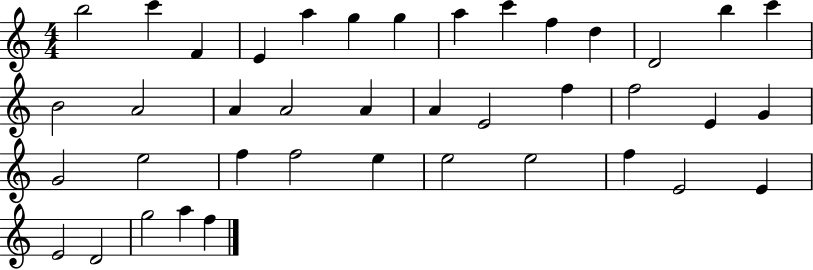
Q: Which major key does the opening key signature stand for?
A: C major